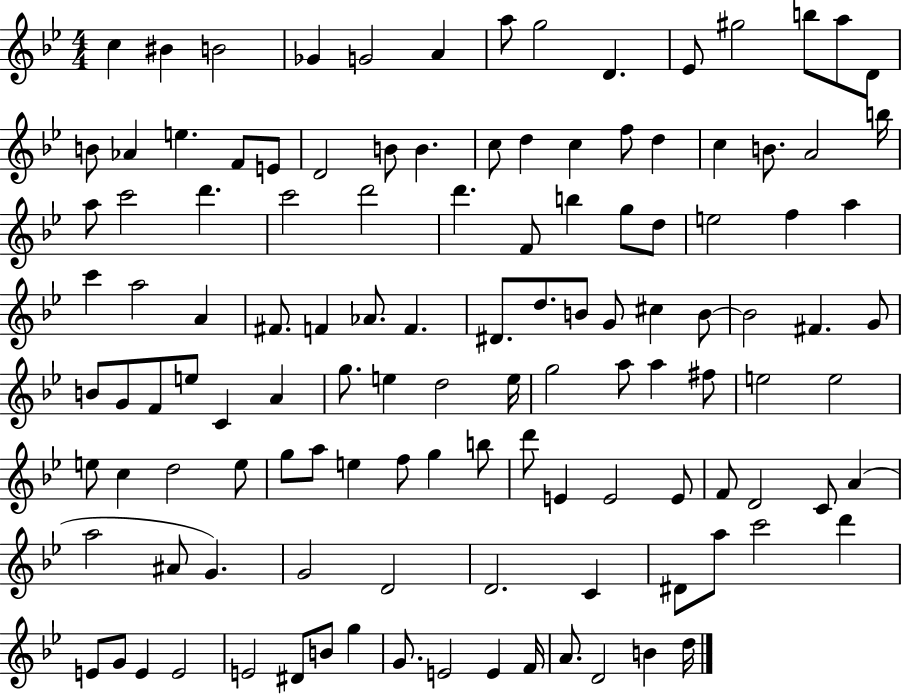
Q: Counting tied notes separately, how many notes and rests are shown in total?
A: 121